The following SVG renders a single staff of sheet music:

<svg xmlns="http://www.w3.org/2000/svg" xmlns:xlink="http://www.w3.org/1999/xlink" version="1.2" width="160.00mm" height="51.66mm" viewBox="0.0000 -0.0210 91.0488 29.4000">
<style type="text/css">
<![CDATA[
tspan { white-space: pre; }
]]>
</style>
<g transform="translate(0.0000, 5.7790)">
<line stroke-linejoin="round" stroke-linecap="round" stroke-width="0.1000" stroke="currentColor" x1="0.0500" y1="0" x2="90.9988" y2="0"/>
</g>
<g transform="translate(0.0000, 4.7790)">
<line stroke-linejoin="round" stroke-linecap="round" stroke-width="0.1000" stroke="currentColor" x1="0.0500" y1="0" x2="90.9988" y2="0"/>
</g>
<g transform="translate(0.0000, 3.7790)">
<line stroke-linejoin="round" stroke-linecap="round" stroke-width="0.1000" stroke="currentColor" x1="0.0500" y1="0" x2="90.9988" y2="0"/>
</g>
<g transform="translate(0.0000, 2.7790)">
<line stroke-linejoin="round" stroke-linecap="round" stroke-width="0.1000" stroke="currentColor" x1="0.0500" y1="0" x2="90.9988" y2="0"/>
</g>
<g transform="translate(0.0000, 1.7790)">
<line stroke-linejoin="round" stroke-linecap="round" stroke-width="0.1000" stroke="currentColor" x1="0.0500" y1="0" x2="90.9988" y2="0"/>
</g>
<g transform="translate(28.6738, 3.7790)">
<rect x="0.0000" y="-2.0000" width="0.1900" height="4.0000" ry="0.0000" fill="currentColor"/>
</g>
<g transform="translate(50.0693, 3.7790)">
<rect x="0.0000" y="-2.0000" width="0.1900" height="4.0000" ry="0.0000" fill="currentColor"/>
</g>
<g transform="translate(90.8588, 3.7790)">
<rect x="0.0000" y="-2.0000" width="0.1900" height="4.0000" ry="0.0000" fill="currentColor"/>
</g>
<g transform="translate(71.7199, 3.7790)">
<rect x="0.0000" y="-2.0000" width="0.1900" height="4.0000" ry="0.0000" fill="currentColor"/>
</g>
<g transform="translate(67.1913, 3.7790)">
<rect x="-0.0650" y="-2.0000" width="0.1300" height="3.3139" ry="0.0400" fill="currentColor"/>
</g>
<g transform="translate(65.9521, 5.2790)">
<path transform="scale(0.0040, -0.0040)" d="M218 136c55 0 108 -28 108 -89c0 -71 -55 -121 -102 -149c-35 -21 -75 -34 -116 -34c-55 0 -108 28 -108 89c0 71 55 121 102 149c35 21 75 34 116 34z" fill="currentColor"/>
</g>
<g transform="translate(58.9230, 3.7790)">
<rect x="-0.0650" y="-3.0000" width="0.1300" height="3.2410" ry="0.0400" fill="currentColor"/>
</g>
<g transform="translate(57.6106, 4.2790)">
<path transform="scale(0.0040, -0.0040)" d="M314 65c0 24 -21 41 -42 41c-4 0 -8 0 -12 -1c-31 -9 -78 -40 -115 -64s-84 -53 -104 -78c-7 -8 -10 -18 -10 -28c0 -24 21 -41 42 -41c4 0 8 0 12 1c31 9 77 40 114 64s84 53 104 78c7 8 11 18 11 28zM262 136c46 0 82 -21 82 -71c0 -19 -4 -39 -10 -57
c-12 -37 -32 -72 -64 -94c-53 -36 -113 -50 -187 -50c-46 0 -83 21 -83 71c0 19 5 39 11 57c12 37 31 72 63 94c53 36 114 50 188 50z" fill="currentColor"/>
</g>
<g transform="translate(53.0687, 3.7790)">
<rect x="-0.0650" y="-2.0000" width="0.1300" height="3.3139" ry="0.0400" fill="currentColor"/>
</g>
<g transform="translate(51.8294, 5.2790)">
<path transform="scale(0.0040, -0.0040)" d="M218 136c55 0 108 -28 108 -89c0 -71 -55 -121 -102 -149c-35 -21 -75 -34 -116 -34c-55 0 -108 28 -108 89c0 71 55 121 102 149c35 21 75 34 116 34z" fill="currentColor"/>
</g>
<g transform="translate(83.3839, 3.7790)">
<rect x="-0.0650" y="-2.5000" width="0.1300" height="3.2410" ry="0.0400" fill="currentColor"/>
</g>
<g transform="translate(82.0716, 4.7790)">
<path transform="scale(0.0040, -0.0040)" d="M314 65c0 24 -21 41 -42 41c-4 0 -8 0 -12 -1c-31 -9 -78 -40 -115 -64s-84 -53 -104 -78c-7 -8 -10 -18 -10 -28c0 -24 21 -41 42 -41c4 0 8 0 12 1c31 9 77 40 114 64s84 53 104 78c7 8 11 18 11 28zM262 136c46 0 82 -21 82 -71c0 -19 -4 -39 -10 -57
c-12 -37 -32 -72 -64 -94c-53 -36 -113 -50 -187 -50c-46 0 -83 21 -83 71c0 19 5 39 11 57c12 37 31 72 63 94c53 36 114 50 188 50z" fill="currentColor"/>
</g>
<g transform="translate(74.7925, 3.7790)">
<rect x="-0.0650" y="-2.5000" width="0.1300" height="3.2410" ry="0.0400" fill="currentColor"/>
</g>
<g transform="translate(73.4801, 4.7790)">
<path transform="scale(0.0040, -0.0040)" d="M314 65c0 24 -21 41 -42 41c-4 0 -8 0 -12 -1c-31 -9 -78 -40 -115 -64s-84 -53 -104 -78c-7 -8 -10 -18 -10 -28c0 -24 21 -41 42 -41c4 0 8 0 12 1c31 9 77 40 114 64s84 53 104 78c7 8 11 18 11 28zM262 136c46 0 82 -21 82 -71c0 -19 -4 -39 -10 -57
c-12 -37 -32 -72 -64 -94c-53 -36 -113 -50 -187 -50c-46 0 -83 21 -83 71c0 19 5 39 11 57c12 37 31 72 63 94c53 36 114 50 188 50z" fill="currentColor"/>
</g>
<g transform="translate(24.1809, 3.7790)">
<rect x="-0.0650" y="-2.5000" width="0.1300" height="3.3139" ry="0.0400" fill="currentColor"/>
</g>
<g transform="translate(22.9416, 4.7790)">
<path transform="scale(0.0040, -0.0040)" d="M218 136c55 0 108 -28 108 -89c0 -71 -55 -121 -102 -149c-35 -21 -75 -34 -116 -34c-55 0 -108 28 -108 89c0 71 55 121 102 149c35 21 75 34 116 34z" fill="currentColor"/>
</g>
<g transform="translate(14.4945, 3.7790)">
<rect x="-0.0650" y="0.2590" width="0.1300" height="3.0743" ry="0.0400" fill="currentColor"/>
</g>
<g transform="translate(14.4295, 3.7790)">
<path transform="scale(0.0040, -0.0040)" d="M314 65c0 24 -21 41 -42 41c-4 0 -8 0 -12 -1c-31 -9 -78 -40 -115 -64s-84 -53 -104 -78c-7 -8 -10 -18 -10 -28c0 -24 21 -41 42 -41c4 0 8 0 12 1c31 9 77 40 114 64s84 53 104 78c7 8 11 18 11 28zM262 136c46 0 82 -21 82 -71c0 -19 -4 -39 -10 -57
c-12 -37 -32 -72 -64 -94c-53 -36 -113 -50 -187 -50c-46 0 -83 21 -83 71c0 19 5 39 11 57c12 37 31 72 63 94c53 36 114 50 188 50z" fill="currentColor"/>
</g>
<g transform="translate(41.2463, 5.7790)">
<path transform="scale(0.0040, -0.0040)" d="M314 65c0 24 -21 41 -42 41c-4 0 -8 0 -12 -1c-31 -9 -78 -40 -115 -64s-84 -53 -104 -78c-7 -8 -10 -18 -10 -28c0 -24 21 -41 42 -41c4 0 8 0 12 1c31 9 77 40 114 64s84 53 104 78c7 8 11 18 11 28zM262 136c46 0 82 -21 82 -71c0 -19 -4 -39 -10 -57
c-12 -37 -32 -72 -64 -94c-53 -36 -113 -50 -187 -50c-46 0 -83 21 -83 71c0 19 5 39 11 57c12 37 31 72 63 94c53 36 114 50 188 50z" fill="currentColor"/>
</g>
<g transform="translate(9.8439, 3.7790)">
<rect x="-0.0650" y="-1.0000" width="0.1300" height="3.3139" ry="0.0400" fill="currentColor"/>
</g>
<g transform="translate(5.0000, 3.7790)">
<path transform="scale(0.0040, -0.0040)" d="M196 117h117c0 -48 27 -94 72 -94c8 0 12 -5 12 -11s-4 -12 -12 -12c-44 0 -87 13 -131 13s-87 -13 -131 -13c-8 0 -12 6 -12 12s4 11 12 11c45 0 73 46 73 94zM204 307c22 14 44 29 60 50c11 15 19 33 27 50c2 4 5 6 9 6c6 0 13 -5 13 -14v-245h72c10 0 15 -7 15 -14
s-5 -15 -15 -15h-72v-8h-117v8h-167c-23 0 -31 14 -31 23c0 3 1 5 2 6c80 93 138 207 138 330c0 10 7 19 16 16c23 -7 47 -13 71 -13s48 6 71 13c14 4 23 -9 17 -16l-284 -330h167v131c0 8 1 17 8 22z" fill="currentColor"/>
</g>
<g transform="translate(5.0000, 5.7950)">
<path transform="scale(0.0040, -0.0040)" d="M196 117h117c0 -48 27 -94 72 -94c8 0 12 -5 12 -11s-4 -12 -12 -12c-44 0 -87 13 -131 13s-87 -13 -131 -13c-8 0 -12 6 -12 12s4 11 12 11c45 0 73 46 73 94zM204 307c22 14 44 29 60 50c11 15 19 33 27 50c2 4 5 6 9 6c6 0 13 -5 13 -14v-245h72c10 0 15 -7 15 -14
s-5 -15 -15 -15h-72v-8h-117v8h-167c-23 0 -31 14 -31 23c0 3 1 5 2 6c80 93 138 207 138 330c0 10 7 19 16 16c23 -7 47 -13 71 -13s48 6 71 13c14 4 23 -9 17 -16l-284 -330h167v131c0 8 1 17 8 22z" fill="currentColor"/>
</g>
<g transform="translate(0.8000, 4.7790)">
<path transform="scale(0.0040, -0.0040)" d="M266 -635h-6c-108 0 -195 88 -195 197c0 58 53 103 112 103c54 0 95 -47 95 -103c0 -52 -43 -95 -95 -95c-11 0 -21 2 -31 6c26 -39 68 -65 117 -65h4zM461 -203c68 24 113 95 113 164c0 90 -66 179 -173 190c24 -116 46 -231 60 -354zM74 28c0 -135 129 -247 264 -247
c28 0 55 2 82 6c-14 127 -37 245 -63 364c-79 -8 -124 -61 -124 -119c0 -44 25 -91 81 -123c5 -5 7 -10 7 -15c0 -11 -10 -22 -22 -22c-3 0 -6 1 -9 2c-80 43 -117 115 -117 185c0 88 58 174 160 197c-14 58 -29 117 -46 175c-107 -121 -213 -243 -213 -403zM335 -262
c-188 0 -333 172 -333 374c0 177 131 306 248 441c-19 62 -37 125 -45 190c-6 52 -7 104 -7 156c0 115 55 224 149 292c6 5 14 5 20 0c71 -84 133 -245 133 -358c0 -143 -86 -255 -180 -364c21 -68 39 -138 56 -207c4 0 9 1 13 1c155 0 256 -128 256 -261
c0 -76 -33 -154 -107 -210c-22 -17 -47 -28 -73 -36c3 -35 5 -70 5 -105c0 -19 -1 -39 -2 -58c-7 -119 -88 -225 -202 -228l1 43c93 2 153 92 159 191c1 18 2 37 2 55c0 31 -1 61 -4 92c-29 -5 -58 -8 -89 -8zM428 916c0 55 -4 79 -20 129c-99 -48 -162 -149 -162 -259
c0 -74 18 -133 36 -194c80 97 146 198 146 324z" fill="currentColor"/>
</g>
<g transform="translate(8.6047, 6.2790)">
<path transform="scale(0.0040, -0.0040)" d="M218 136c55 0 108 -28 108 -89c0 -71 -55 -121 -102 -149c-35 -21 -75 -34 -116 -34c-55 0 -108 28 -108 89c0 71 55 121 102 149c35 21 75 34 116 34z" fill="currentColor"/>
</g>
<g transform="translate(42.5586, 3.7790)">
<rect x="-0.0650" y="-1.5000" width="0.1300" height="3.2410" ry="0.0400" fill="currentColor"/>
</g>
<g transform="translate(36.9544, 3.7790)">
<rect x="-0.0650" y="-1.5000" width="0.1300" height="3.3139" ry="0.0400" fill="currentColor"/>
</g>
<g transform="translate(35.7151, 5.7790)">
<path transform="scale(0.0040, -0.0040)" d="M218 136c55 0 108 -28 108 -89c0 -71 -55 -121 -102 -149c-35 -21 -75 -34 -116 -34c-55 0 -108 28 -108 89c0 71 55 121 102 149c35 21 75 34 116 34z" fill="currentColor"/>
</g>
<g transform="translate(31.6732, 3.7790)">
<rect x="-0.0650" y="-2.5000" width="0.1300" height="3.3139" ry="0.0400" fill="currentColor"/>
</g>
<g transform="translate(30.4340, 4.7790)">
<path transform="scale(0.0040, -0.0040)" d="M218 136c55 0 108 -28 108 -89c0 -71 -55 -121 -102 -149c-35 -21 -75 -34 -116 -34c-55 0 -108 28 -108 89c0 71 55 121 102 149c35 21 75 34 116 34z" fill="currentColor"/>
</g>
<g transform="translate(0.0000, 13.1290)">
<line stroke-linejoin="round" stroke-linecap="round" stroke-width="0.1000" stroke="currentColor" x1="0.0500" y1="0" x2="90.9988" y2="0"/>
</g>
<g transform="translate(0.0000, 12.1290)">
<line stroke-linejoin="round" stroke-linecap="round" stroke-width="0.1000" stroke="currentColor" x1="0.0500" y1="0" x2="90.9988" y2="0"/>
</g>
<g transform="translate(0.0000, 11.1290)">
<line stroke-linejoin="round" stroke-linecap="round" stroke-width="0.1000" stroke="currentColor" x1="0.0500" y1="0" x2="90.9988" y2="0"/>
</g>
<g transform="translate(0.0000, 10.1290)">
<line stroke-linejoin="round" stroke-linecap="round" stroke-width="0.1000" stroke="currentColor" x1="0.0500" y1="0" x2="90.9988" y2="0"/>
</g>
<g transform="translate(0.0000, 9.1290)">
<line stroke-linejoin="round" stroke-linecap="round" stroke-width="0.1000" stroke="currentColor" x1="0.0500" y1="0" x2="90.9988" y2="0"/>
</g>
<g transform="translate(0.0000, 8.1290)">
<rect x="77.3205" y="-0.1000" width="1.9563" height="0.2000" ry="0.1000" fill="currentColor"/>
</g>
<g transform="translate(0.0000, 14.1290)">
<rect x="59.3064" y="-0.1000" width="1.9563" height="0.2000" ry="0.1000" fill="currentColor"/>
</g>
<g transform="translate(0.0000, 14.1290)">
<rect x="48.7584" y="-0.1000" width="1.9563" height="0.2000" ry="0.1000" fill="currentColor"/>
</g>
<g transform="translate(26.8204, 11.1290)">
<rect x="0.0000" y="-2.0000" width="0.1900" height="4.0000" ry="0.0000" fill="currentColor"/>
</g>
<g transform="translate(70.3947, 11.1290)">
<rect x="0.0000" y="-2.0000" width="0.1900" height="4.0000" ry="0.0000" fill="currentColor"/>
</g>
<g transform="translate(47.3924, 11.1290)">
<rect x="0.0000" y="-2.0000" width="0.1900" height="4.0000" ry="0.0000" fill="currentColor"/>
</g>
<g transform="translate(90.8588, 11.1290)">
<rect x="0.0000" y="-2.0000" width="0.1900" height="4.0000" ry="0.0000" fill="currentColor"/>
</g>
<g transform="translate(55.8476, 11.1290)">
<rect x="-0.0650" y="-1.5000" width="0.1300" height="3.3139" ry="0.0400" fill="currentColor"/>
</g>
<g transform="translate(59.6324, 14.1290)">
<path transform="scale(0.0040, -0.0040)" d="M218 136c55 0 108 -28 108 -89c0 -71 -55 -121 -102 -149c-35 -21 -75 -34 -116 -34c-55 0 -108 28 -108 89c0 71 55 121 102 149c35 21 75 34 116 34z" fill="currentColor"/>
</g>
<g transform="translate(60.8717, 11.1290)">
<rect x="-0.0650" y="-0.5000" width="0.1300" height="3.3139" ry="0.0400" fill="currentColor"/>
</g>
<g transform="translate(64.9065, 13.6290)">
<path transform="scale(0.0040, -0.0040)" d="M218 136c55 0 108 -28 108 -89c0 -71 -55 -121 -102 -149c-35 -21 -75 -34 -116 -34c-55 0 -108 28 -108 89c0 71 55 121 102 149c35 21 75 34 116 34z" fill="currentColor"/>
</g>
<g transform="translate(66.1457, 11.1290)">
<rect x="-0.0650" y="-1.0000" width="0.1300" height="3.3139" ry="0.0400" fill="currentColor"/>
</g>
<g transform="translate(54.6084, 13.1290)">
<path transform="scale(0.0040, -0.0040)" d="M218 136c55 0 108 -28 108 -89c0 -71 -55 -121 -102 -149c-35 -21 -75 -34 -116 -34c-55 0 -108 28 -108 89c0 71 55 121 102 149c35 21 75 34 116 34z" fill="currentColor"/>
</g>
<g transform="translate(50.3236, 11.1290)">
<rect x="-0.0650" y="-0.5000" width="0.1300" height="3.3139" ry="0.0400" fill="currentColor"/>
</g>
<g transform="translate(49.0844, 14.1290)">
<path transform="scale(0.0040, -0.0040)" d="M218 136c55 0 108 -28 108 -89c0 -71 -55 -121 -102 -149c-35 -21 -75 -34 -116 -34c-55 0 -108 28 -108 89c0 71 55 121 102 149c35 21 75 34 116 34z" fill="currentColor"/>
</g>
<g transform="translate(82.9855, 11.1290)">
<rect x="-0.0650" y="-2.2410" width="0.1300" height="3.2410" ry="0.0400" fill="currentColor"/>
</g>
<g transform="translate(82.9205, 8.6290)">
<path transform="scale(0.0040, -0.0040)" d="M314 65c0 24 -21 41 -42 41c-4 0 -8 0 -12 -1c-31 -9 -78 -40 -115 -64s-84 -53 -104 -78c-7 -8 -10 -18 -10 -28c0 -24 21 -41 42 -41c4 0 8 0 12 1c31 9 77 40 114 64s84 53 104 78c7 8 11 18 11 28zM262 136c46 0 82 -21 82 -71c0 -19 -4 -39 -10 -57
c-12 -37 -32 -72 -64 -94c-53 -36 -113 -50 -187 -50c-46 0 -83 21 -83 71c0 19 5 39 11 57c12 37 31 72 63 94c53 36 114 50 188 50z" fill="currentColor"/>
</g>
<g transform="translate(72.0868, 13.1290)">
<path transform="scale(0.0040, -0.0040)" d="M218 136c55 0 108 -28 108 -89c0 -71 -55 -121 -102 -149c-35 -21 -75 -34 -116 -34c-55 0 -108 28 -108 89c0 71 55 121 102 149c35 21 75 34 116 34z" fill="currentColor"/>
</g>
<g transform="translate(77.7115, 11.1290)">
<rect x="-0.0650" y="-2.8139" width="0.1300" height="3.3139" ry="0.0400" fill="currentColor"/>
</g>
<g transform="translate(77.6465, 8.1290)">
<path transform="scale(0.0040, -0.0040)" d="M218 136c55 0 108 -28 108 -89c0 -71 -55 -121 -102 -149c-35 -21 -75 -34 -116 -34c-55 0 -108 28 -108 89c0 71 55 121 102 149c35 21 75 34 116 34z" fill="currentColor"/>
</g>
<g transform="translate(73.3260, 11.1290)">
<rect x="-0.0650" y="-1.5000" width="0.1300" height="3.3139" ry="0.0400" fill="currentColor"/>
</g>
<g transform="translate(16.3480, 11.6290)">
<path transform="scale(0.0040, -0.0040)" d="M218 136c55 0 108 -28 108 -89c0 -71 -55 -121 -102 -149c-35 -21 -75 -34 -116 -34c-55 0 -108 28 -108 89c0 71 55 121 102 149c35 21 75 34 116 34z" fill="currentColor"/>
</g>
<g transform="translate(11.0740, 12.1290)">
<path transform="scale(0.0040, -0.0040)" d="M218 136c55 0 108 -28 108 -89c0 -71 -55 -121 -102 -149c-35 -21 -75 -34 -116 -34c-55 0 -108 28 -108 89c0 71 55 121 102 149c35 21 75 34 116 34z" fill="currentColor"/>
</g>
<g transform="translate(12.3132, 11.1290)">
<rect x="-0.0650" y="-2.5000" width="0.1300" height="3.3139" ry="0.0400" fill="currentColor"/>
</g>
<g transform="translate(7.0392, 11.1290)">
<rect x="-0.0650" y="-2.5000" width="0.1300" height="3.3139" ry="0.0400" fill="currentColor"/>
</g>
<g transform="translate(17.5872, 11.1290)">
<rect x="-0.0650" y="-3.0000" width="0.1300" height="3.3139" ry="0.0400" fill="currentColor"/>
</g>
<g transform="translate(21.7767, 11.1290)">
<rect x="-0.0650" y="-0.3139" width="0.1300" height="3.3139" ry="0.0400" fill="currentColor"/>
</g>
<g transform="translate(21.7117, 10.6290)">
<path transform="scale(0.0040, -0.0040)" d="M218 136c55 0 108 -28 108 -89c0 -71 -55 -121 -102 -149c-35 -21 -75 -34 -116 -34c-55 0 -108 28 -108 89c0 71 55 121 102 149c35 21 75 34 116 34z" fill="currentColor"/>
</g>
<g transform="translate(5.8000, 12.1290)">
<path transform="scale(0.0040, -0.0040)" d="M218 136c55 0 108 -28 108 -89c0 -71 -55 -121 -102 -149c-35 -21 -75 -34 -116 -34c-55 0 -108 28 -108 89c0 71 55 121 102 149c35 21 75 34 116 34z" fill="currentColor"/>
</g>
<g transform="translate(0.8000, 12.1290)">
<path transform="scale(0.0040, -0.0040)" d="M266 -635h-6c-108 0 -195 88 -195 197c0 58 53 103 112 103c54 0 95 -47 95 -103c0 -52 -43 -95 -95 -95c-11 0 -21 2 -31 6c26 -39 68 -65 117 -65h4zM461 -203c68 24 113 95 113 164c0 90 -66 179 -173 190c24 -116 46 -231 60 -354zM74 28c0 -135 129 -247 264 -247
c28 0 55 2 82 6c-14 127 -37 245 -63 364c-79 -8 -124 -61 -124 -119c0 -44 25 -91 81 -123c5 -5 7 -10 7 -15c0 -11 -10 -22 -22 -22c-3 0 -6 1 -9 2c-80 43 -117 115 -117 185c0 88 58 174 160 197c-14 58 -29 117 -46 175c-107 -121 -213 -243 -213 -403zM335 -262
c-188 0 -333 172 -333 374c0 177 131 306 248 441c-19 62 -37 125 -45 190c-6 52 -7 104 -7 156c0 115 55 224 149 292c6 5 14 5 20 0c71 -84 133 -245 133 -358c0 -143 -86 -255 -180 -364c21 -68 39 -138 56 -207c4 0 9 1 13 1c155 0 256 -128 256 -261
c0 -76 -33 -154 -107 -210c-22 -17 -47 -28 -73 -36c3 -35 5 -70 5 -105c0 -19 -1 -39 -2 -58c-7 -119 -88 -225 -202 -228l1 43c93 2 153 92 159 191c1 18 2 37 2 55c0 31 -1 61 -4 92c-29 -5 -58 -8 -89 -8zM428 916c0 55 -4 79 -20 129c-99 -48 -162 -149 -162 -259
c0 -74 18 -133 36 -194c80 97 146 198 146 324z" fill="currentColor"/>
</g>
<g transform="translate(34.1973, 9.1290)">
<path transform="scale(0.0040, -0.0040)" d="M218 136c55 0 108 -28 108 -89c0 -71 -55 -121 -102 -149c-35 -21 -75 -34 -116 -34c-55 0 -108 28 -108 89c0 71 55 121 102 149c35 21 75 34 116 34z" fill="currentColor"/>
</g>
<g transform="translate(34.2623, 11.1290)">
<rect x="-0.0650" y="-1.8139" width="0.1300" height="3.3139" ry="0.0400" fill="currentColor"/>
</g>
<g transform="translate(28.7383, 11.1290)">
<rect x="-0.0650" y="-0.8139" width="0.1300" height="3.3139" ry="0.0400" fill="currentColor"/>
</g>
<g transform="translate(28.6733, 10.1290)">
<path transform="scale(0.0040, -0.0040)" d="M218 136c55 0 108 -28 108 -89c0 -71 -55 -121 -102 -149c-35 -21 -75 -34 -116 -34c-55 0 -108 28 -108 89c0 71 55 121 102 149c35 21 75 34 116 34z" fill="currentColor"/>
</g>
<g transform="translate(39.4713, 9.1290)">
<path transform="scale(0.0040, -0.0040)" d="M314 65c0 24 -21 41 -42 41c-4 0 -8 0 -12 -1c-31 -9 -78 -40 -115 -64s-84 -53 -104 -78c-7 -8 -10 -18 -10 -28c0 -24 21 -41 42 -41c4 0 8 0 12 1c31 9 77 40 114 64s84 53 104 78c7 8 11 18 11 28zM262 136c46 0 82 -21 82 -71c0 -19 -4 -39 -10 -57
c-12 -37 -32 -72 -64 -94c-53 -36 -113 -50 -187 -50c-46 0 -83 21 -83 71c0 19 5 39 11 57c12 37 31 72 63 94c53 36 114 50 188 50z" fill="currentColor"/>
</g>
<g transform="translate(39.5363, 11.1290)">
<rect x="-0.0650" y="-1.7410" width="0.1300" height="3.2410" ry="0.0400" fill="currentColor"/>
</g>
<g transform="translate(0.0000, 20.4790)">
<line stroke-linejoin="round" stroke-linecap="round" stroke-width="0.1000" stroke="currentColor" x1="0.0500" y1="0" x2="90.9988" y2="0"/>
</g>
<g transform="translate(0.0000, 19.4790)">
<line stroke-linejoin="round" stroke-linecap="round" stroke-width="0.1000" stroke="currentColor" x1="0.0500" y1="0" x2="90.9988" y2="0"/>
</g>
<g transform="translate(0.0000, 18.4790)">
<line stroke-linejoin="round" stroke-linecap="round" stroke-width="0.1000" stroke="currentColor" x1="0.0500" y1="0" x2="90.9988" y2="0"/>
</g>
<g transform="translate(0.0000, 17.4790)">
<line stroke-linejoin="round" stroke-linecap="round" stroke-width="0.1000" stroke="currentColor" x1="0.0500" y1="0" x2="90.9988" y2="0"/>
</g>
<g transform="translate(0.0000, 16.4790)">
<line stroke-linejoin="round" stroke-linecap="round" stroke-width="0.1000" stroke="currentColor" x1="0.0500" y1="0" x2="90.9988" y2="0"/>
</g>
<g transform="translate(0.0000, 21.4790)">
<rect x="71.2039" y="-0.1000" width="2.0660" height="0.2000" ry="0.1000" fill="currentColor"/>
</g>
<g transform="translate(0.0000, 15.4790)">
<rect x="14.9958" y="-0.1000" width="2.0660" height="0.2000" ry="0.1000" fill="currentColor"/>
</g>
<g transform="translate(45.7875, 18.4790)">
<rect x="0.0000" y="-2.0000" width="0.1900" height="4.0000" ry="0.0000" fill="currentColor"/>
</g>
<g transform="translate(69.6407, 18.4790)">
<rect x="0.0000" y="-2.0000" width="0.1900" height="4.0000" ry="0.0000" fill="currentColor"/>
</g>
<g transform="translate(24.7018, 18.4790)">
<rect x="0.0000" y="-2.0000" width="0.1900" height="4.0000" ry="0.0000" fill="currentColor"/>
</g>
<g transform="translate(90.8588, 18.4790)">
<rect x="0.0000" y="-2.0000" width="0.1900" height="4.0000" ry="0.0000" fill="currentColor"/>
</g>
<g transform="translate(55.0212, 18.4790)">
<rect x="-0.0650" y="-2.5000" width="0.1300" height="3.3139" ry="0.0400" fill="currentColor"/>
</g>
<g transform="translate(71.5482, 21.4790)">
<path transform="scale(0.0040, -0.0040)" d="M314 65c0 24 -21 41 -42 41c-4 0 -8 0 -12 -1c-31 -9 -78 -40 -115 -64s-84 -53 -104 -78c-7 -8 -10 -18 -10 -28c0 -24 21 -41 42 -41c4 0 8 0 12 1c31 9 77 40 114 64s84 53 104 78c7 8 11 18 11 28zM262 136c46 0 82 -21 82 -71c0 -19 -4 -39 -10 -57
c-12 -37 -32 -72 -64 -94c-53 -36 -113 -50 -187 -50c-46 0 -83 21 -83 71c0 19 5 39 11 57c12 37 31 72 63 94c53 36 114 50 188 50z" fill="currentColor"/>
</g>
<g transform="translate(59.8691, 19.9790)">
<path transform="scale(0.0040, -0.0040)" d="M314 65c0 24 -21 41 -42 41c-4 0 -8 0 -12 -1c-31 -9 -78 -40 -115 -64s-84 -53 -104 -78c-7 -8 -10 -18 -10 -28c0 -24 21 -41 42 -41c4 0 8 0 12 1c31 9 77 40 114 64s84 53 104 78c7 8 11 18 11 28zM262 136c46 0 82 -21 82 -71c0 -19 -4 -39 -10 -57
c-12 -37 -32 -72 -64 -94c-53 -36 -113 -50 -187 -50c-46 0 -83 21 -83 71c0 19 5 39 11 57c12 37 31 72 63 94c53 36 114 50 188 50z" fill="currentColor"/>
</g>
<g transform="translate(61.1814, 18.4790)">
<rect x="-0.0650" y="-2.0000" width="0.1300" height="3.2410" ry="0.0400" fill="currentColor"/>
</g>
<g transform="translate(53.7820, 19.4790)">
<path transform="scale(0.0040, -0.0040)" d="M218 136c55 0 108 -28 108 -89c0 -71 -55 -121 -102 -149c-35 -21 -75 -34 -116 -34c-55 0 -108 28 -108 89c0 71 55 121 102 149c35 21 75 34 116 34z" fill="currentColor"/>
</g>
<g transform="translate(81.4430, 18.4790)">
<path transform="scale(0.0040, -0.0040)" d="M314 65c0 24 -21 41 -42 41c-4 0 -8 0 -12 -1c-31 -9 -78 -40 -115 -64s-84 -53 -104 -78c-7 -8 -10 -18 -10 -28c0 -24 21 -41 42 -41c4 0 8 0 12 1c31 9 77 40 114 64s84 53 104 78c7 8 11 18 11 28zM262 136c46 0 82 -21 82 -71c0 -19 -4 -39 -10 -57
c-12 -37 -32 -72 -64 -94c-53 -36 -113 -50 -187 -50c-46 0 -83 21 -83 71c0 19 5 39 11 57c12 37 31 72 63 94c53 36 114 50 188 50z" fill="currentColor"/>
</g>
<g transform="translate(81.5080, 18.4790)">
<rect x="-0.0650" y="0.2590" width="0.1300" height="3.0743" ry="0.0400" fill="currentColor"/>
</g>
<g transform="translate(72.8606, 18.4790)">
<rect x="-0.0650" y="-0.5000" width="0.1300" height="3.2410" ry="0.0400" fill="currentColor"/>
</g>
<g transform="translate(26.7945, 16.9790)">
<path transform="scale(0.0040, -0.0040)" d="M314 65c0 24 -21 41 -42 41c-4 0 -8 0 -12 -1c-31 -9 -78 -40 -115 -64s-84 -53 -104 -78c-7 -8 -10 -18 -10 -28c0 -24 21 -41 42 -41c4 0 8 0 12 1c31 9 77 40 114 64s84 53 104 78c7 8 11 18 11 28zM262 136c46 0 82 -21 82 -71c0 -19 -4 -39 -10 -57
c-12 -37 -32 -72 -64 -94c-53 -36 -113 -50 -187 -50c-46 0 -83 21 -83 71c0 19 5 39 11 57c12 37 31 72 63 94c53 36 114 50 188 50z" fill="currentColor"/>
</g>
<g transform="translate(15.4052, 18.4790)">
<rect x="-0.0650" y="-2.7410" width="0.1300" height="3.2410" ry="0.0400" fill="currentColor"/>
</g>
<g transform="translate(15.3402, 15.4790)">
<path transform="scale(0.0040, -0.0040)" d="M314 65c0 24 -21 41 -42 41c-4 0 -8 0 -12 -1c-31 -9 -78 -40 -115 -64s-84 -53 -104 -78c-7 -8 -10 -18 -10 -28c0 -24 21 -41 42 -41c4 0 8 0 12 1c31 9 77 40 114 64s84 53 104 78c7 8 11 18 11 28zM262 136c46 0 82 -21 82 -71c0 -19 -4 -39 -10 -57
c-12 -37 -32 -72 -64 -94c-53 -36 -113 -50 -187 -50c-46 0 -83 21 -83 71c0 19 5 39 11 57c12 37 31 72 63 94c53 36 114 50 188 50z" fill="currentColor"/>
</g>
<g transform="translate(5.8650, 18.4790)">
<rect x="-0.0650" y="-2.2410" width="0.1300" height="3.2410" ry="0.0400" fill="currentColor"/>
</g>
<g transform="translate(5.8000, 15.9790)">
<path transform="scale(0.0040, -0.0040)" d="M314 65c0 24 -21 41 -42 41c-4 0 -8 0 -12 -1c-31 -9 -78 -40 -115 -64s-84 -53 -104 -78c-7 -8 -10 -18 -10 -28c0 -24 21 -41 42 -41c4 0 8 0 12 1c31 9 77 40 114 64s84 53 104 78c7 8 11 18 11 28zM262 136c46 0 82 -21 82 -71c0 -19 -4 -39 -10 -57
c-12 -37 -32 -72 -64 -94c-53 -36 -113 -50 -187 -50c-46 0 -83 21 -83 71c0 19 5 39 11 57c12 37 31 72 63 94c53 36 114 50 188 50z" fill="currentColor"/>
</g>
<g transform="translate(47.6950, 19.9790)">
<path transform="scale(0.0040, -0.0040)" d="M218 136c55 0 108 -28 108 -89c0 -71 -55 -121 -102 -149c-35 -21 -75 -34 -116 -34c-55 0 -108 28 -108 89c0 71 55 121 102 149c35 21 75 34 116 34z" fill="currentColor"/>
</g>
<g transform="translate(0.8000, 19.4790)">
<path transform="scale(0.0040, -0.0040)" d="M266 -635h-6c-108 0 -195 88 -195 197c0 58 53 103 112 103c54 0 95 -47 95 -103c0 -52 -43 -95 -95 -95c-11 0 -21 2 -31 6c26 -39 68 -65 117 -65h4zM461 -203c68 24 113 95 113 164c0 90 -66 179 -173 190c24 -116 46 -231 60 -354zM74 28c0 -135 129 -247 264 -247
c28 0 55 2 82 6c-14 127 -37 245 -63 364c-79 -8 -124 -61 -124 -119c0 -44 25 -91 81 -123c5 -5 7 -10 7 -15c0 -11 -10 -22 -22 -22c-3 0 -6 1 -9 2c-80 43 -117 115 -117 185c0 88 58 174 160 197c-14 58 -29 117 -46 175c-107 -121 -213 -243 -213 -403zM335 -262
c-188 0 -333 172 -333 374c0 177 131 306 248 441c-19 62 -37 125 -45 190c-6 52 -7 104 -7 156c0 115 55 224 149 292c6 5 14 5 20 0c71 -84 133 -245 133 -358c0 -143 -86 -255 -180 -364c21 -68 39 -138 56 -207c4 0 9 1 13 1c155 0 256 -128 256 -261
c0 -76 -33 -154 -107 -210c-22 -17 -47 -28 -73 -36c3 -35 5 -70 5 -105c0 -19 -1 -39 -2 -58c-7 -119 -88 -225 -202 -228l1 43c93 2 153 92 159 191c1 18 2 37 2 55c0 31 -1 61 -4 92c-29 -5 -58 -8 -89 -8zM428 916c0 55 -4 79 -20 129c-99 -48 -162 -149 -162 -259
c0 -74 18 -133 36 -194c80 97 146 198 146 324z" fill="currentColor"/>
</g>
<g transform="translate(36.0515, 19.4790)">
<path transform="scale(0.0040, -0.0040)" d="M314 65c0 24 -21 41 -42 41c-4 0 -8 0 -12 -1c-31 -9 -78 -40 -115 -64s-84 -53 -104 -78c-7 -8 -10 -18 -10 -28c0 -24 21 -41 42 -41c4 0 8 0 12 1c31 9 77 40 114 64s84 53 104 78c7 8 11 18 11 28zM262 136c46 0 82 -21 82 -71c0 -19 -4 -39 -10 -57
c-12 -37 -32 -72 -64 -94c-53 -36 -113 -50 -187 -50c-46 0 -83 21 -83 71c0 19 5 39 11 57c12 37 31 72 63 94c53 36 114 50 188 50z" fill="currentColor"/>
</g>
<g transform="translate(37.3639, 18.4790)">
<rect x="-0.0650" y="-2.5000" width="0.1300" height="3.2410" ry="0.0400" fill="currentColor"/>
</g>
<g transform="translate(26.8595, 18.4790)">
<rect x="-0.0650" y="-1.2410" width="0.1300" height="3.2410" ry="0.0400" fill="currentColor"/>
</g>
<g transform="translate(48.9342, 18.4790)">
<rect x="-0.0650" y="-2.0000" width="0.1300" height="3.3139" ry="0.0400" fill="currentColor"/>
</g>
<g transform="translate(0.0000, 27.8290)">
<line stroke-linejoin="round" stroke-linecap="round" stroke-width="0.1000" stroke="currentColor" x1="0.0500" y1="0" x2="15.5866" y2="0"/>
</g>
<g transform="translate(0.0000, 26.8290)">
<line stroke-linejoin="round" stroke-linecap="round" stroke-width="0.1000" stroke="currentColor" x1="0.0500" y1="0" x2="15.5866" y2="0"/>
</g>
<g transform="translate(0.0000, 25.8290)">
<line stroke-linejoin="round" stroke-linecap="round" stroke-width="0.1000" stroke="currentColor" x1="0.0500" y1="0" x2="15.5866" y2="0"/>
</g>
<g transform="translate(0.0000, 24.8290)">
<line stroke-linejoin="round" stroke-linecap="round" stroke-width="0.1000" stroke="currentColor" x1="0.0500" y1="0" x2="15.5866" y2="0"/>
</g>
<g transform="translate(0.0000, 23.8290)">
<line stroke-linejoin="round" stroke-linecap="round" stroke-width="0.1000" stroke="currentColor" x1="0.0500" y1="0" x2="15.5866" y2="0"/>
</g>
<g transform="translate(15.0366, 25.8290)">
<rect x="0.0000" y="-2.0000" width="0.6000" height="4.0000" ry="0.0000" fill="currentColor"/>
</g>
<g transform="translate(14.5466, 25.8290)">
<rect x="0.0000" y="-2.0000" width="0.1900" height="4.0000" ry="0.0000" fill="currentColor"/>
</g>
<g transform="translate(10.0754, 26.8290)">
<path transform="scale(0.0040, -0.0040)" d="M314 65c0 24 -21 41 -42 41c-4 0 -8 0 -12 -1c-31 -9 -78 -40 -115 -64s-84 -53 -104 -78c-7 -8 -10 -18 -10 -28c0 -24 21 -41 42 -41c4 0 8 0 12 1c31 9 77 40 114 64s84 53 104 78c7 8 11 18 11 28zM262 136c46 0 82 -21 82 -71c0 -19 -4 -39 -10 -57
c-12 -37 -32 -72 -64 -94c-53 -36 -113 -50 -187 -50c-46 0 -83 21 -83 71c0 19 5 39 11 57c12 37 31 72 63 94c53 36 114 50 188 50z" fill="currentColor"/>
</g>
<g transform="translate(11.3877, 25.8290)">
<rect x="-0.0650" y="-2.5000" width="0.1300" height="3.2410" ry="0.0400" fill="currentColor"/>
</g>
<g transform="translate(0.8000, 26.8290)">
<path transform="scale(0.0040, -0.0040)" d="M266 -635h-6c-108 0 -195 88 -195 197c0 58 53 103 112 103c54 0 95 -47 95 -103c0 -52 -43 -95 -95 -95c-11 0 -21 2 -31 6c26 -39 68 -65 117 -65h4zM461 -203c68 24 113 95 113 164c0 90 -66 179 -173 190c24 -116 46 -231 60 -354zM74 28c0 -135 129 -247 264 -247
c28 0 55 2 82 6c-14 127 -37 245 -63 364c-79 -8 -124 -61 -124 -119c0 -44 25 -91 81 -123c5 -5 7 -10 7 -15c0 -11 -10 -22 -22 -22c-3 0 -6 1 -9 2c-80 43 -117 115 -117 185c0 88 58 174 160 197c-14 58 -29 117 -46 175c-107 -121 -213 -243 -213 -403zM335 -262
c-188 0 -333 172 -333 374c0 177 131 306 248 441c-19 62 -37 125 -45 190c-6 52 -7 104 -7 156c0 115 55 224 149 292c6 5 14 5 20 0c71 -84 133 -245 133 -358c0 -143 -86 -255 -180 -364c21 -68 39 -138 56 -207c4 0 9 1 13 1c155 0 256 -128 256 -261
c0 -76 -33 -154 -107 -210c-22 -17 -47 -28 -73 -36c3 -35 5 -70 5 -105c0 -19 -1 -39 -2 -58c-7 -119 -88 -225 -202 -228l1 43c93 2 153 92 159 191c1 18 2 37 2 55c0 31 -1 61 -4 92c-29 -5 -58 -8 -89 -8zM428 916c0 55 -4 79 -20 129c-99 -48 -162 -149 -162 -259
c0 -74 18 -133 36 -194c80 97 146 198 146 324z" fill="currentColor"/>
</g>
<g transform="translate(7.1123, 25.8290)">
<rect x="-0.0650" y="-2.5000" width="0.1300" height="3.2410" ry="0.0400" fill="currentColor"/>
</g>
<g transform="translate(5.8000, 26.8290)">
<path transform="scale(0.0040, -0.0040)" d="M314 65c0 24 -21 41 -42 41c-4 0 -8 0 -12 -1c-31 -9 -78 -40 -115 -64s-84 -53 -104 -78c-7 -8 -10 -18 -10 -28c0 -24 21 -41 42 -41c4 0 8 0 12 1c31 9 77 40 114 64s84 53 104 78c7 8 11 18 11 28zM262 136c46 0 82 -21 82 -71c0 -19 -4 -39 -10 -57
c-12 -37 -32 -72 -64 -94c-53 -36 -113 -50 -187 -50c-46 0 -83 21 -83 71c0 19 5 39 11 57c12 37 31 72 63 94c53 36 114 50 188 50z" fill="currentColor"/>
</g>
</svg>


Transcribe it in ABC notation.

X:1
T:
M:4/4
L:1/8
K:C
D2 B4 G2 | G2 E2 E4 | F2 A4 F2 | G4 G4 |
G2 G2 A2 c2 | d2 f2 f4 | C2 E2 C2 D2 | E2 a2 g4 |
g4 a4 | e4 G4 | F2 G2 F4 | C4 B4 |
G4 G4 |]